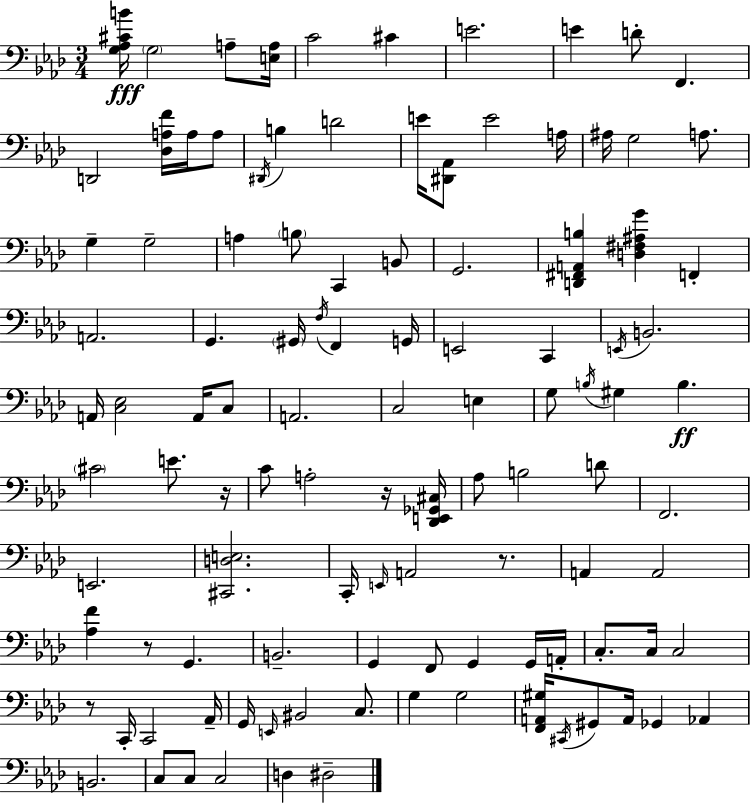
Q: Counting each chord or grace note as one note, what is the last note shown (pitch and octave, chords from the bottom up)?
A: D#3